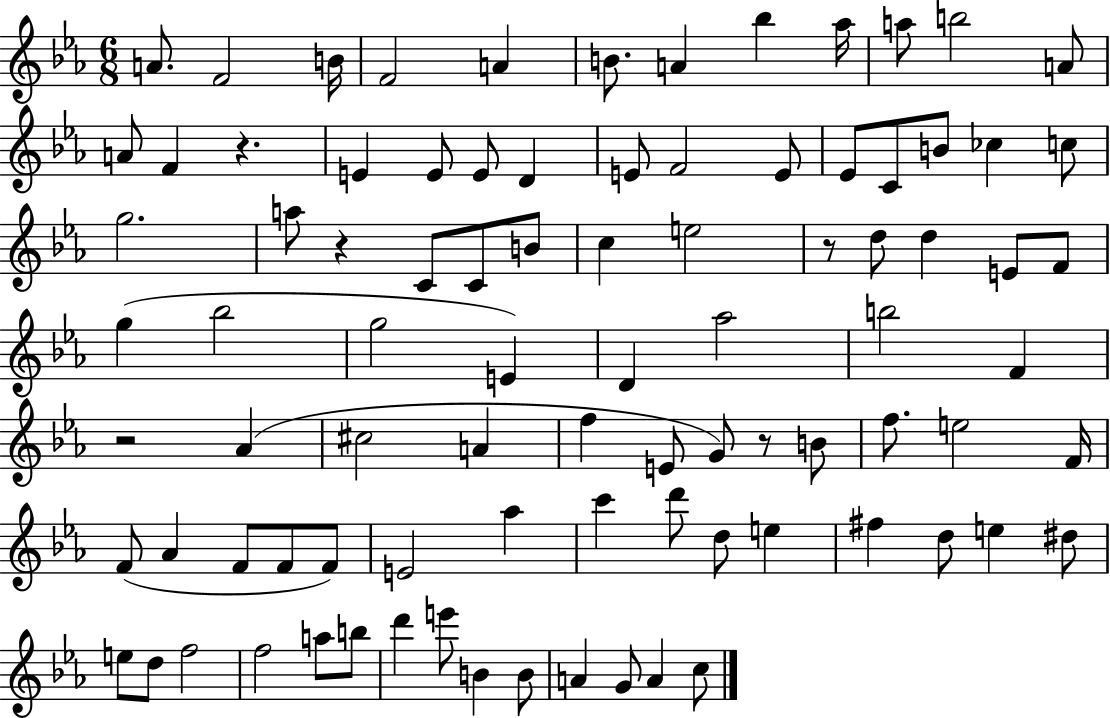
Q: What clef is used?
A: treble